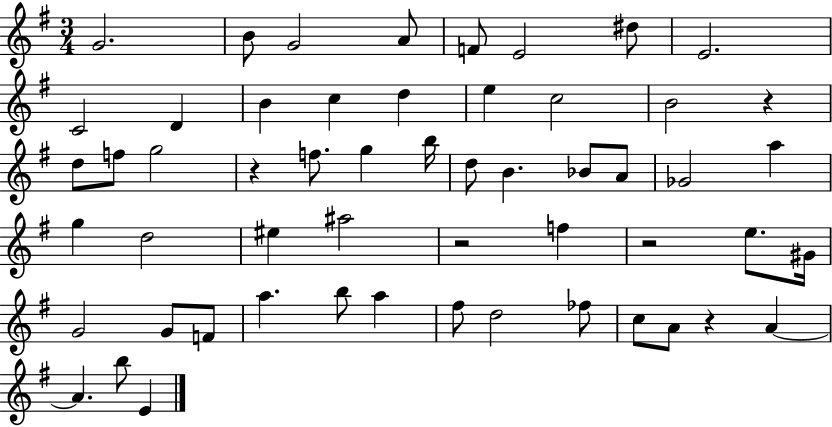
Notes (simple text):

G4/h. B4/e G4/h A4/e F4/e E4/h D#5/e E4/h. C4/h D4/q B4/q C5/q D5/q E5/q C5/h B4/h R/q D5/e F5/e G5/h R/q F5/e. G5/q B5/s D5/e B4/q. Bb4/e A4/e Gb4/h A5/q G5/q D5/h E#5/q A#5/h R/h F5/q R/h E5/e. G#4/s G4/h G4/e F4/e A5/q. B5/e A5/q F#5/e D5/h Fb5/e C5/e A4/e R/q A4/q A4/q. B5/e E4/q